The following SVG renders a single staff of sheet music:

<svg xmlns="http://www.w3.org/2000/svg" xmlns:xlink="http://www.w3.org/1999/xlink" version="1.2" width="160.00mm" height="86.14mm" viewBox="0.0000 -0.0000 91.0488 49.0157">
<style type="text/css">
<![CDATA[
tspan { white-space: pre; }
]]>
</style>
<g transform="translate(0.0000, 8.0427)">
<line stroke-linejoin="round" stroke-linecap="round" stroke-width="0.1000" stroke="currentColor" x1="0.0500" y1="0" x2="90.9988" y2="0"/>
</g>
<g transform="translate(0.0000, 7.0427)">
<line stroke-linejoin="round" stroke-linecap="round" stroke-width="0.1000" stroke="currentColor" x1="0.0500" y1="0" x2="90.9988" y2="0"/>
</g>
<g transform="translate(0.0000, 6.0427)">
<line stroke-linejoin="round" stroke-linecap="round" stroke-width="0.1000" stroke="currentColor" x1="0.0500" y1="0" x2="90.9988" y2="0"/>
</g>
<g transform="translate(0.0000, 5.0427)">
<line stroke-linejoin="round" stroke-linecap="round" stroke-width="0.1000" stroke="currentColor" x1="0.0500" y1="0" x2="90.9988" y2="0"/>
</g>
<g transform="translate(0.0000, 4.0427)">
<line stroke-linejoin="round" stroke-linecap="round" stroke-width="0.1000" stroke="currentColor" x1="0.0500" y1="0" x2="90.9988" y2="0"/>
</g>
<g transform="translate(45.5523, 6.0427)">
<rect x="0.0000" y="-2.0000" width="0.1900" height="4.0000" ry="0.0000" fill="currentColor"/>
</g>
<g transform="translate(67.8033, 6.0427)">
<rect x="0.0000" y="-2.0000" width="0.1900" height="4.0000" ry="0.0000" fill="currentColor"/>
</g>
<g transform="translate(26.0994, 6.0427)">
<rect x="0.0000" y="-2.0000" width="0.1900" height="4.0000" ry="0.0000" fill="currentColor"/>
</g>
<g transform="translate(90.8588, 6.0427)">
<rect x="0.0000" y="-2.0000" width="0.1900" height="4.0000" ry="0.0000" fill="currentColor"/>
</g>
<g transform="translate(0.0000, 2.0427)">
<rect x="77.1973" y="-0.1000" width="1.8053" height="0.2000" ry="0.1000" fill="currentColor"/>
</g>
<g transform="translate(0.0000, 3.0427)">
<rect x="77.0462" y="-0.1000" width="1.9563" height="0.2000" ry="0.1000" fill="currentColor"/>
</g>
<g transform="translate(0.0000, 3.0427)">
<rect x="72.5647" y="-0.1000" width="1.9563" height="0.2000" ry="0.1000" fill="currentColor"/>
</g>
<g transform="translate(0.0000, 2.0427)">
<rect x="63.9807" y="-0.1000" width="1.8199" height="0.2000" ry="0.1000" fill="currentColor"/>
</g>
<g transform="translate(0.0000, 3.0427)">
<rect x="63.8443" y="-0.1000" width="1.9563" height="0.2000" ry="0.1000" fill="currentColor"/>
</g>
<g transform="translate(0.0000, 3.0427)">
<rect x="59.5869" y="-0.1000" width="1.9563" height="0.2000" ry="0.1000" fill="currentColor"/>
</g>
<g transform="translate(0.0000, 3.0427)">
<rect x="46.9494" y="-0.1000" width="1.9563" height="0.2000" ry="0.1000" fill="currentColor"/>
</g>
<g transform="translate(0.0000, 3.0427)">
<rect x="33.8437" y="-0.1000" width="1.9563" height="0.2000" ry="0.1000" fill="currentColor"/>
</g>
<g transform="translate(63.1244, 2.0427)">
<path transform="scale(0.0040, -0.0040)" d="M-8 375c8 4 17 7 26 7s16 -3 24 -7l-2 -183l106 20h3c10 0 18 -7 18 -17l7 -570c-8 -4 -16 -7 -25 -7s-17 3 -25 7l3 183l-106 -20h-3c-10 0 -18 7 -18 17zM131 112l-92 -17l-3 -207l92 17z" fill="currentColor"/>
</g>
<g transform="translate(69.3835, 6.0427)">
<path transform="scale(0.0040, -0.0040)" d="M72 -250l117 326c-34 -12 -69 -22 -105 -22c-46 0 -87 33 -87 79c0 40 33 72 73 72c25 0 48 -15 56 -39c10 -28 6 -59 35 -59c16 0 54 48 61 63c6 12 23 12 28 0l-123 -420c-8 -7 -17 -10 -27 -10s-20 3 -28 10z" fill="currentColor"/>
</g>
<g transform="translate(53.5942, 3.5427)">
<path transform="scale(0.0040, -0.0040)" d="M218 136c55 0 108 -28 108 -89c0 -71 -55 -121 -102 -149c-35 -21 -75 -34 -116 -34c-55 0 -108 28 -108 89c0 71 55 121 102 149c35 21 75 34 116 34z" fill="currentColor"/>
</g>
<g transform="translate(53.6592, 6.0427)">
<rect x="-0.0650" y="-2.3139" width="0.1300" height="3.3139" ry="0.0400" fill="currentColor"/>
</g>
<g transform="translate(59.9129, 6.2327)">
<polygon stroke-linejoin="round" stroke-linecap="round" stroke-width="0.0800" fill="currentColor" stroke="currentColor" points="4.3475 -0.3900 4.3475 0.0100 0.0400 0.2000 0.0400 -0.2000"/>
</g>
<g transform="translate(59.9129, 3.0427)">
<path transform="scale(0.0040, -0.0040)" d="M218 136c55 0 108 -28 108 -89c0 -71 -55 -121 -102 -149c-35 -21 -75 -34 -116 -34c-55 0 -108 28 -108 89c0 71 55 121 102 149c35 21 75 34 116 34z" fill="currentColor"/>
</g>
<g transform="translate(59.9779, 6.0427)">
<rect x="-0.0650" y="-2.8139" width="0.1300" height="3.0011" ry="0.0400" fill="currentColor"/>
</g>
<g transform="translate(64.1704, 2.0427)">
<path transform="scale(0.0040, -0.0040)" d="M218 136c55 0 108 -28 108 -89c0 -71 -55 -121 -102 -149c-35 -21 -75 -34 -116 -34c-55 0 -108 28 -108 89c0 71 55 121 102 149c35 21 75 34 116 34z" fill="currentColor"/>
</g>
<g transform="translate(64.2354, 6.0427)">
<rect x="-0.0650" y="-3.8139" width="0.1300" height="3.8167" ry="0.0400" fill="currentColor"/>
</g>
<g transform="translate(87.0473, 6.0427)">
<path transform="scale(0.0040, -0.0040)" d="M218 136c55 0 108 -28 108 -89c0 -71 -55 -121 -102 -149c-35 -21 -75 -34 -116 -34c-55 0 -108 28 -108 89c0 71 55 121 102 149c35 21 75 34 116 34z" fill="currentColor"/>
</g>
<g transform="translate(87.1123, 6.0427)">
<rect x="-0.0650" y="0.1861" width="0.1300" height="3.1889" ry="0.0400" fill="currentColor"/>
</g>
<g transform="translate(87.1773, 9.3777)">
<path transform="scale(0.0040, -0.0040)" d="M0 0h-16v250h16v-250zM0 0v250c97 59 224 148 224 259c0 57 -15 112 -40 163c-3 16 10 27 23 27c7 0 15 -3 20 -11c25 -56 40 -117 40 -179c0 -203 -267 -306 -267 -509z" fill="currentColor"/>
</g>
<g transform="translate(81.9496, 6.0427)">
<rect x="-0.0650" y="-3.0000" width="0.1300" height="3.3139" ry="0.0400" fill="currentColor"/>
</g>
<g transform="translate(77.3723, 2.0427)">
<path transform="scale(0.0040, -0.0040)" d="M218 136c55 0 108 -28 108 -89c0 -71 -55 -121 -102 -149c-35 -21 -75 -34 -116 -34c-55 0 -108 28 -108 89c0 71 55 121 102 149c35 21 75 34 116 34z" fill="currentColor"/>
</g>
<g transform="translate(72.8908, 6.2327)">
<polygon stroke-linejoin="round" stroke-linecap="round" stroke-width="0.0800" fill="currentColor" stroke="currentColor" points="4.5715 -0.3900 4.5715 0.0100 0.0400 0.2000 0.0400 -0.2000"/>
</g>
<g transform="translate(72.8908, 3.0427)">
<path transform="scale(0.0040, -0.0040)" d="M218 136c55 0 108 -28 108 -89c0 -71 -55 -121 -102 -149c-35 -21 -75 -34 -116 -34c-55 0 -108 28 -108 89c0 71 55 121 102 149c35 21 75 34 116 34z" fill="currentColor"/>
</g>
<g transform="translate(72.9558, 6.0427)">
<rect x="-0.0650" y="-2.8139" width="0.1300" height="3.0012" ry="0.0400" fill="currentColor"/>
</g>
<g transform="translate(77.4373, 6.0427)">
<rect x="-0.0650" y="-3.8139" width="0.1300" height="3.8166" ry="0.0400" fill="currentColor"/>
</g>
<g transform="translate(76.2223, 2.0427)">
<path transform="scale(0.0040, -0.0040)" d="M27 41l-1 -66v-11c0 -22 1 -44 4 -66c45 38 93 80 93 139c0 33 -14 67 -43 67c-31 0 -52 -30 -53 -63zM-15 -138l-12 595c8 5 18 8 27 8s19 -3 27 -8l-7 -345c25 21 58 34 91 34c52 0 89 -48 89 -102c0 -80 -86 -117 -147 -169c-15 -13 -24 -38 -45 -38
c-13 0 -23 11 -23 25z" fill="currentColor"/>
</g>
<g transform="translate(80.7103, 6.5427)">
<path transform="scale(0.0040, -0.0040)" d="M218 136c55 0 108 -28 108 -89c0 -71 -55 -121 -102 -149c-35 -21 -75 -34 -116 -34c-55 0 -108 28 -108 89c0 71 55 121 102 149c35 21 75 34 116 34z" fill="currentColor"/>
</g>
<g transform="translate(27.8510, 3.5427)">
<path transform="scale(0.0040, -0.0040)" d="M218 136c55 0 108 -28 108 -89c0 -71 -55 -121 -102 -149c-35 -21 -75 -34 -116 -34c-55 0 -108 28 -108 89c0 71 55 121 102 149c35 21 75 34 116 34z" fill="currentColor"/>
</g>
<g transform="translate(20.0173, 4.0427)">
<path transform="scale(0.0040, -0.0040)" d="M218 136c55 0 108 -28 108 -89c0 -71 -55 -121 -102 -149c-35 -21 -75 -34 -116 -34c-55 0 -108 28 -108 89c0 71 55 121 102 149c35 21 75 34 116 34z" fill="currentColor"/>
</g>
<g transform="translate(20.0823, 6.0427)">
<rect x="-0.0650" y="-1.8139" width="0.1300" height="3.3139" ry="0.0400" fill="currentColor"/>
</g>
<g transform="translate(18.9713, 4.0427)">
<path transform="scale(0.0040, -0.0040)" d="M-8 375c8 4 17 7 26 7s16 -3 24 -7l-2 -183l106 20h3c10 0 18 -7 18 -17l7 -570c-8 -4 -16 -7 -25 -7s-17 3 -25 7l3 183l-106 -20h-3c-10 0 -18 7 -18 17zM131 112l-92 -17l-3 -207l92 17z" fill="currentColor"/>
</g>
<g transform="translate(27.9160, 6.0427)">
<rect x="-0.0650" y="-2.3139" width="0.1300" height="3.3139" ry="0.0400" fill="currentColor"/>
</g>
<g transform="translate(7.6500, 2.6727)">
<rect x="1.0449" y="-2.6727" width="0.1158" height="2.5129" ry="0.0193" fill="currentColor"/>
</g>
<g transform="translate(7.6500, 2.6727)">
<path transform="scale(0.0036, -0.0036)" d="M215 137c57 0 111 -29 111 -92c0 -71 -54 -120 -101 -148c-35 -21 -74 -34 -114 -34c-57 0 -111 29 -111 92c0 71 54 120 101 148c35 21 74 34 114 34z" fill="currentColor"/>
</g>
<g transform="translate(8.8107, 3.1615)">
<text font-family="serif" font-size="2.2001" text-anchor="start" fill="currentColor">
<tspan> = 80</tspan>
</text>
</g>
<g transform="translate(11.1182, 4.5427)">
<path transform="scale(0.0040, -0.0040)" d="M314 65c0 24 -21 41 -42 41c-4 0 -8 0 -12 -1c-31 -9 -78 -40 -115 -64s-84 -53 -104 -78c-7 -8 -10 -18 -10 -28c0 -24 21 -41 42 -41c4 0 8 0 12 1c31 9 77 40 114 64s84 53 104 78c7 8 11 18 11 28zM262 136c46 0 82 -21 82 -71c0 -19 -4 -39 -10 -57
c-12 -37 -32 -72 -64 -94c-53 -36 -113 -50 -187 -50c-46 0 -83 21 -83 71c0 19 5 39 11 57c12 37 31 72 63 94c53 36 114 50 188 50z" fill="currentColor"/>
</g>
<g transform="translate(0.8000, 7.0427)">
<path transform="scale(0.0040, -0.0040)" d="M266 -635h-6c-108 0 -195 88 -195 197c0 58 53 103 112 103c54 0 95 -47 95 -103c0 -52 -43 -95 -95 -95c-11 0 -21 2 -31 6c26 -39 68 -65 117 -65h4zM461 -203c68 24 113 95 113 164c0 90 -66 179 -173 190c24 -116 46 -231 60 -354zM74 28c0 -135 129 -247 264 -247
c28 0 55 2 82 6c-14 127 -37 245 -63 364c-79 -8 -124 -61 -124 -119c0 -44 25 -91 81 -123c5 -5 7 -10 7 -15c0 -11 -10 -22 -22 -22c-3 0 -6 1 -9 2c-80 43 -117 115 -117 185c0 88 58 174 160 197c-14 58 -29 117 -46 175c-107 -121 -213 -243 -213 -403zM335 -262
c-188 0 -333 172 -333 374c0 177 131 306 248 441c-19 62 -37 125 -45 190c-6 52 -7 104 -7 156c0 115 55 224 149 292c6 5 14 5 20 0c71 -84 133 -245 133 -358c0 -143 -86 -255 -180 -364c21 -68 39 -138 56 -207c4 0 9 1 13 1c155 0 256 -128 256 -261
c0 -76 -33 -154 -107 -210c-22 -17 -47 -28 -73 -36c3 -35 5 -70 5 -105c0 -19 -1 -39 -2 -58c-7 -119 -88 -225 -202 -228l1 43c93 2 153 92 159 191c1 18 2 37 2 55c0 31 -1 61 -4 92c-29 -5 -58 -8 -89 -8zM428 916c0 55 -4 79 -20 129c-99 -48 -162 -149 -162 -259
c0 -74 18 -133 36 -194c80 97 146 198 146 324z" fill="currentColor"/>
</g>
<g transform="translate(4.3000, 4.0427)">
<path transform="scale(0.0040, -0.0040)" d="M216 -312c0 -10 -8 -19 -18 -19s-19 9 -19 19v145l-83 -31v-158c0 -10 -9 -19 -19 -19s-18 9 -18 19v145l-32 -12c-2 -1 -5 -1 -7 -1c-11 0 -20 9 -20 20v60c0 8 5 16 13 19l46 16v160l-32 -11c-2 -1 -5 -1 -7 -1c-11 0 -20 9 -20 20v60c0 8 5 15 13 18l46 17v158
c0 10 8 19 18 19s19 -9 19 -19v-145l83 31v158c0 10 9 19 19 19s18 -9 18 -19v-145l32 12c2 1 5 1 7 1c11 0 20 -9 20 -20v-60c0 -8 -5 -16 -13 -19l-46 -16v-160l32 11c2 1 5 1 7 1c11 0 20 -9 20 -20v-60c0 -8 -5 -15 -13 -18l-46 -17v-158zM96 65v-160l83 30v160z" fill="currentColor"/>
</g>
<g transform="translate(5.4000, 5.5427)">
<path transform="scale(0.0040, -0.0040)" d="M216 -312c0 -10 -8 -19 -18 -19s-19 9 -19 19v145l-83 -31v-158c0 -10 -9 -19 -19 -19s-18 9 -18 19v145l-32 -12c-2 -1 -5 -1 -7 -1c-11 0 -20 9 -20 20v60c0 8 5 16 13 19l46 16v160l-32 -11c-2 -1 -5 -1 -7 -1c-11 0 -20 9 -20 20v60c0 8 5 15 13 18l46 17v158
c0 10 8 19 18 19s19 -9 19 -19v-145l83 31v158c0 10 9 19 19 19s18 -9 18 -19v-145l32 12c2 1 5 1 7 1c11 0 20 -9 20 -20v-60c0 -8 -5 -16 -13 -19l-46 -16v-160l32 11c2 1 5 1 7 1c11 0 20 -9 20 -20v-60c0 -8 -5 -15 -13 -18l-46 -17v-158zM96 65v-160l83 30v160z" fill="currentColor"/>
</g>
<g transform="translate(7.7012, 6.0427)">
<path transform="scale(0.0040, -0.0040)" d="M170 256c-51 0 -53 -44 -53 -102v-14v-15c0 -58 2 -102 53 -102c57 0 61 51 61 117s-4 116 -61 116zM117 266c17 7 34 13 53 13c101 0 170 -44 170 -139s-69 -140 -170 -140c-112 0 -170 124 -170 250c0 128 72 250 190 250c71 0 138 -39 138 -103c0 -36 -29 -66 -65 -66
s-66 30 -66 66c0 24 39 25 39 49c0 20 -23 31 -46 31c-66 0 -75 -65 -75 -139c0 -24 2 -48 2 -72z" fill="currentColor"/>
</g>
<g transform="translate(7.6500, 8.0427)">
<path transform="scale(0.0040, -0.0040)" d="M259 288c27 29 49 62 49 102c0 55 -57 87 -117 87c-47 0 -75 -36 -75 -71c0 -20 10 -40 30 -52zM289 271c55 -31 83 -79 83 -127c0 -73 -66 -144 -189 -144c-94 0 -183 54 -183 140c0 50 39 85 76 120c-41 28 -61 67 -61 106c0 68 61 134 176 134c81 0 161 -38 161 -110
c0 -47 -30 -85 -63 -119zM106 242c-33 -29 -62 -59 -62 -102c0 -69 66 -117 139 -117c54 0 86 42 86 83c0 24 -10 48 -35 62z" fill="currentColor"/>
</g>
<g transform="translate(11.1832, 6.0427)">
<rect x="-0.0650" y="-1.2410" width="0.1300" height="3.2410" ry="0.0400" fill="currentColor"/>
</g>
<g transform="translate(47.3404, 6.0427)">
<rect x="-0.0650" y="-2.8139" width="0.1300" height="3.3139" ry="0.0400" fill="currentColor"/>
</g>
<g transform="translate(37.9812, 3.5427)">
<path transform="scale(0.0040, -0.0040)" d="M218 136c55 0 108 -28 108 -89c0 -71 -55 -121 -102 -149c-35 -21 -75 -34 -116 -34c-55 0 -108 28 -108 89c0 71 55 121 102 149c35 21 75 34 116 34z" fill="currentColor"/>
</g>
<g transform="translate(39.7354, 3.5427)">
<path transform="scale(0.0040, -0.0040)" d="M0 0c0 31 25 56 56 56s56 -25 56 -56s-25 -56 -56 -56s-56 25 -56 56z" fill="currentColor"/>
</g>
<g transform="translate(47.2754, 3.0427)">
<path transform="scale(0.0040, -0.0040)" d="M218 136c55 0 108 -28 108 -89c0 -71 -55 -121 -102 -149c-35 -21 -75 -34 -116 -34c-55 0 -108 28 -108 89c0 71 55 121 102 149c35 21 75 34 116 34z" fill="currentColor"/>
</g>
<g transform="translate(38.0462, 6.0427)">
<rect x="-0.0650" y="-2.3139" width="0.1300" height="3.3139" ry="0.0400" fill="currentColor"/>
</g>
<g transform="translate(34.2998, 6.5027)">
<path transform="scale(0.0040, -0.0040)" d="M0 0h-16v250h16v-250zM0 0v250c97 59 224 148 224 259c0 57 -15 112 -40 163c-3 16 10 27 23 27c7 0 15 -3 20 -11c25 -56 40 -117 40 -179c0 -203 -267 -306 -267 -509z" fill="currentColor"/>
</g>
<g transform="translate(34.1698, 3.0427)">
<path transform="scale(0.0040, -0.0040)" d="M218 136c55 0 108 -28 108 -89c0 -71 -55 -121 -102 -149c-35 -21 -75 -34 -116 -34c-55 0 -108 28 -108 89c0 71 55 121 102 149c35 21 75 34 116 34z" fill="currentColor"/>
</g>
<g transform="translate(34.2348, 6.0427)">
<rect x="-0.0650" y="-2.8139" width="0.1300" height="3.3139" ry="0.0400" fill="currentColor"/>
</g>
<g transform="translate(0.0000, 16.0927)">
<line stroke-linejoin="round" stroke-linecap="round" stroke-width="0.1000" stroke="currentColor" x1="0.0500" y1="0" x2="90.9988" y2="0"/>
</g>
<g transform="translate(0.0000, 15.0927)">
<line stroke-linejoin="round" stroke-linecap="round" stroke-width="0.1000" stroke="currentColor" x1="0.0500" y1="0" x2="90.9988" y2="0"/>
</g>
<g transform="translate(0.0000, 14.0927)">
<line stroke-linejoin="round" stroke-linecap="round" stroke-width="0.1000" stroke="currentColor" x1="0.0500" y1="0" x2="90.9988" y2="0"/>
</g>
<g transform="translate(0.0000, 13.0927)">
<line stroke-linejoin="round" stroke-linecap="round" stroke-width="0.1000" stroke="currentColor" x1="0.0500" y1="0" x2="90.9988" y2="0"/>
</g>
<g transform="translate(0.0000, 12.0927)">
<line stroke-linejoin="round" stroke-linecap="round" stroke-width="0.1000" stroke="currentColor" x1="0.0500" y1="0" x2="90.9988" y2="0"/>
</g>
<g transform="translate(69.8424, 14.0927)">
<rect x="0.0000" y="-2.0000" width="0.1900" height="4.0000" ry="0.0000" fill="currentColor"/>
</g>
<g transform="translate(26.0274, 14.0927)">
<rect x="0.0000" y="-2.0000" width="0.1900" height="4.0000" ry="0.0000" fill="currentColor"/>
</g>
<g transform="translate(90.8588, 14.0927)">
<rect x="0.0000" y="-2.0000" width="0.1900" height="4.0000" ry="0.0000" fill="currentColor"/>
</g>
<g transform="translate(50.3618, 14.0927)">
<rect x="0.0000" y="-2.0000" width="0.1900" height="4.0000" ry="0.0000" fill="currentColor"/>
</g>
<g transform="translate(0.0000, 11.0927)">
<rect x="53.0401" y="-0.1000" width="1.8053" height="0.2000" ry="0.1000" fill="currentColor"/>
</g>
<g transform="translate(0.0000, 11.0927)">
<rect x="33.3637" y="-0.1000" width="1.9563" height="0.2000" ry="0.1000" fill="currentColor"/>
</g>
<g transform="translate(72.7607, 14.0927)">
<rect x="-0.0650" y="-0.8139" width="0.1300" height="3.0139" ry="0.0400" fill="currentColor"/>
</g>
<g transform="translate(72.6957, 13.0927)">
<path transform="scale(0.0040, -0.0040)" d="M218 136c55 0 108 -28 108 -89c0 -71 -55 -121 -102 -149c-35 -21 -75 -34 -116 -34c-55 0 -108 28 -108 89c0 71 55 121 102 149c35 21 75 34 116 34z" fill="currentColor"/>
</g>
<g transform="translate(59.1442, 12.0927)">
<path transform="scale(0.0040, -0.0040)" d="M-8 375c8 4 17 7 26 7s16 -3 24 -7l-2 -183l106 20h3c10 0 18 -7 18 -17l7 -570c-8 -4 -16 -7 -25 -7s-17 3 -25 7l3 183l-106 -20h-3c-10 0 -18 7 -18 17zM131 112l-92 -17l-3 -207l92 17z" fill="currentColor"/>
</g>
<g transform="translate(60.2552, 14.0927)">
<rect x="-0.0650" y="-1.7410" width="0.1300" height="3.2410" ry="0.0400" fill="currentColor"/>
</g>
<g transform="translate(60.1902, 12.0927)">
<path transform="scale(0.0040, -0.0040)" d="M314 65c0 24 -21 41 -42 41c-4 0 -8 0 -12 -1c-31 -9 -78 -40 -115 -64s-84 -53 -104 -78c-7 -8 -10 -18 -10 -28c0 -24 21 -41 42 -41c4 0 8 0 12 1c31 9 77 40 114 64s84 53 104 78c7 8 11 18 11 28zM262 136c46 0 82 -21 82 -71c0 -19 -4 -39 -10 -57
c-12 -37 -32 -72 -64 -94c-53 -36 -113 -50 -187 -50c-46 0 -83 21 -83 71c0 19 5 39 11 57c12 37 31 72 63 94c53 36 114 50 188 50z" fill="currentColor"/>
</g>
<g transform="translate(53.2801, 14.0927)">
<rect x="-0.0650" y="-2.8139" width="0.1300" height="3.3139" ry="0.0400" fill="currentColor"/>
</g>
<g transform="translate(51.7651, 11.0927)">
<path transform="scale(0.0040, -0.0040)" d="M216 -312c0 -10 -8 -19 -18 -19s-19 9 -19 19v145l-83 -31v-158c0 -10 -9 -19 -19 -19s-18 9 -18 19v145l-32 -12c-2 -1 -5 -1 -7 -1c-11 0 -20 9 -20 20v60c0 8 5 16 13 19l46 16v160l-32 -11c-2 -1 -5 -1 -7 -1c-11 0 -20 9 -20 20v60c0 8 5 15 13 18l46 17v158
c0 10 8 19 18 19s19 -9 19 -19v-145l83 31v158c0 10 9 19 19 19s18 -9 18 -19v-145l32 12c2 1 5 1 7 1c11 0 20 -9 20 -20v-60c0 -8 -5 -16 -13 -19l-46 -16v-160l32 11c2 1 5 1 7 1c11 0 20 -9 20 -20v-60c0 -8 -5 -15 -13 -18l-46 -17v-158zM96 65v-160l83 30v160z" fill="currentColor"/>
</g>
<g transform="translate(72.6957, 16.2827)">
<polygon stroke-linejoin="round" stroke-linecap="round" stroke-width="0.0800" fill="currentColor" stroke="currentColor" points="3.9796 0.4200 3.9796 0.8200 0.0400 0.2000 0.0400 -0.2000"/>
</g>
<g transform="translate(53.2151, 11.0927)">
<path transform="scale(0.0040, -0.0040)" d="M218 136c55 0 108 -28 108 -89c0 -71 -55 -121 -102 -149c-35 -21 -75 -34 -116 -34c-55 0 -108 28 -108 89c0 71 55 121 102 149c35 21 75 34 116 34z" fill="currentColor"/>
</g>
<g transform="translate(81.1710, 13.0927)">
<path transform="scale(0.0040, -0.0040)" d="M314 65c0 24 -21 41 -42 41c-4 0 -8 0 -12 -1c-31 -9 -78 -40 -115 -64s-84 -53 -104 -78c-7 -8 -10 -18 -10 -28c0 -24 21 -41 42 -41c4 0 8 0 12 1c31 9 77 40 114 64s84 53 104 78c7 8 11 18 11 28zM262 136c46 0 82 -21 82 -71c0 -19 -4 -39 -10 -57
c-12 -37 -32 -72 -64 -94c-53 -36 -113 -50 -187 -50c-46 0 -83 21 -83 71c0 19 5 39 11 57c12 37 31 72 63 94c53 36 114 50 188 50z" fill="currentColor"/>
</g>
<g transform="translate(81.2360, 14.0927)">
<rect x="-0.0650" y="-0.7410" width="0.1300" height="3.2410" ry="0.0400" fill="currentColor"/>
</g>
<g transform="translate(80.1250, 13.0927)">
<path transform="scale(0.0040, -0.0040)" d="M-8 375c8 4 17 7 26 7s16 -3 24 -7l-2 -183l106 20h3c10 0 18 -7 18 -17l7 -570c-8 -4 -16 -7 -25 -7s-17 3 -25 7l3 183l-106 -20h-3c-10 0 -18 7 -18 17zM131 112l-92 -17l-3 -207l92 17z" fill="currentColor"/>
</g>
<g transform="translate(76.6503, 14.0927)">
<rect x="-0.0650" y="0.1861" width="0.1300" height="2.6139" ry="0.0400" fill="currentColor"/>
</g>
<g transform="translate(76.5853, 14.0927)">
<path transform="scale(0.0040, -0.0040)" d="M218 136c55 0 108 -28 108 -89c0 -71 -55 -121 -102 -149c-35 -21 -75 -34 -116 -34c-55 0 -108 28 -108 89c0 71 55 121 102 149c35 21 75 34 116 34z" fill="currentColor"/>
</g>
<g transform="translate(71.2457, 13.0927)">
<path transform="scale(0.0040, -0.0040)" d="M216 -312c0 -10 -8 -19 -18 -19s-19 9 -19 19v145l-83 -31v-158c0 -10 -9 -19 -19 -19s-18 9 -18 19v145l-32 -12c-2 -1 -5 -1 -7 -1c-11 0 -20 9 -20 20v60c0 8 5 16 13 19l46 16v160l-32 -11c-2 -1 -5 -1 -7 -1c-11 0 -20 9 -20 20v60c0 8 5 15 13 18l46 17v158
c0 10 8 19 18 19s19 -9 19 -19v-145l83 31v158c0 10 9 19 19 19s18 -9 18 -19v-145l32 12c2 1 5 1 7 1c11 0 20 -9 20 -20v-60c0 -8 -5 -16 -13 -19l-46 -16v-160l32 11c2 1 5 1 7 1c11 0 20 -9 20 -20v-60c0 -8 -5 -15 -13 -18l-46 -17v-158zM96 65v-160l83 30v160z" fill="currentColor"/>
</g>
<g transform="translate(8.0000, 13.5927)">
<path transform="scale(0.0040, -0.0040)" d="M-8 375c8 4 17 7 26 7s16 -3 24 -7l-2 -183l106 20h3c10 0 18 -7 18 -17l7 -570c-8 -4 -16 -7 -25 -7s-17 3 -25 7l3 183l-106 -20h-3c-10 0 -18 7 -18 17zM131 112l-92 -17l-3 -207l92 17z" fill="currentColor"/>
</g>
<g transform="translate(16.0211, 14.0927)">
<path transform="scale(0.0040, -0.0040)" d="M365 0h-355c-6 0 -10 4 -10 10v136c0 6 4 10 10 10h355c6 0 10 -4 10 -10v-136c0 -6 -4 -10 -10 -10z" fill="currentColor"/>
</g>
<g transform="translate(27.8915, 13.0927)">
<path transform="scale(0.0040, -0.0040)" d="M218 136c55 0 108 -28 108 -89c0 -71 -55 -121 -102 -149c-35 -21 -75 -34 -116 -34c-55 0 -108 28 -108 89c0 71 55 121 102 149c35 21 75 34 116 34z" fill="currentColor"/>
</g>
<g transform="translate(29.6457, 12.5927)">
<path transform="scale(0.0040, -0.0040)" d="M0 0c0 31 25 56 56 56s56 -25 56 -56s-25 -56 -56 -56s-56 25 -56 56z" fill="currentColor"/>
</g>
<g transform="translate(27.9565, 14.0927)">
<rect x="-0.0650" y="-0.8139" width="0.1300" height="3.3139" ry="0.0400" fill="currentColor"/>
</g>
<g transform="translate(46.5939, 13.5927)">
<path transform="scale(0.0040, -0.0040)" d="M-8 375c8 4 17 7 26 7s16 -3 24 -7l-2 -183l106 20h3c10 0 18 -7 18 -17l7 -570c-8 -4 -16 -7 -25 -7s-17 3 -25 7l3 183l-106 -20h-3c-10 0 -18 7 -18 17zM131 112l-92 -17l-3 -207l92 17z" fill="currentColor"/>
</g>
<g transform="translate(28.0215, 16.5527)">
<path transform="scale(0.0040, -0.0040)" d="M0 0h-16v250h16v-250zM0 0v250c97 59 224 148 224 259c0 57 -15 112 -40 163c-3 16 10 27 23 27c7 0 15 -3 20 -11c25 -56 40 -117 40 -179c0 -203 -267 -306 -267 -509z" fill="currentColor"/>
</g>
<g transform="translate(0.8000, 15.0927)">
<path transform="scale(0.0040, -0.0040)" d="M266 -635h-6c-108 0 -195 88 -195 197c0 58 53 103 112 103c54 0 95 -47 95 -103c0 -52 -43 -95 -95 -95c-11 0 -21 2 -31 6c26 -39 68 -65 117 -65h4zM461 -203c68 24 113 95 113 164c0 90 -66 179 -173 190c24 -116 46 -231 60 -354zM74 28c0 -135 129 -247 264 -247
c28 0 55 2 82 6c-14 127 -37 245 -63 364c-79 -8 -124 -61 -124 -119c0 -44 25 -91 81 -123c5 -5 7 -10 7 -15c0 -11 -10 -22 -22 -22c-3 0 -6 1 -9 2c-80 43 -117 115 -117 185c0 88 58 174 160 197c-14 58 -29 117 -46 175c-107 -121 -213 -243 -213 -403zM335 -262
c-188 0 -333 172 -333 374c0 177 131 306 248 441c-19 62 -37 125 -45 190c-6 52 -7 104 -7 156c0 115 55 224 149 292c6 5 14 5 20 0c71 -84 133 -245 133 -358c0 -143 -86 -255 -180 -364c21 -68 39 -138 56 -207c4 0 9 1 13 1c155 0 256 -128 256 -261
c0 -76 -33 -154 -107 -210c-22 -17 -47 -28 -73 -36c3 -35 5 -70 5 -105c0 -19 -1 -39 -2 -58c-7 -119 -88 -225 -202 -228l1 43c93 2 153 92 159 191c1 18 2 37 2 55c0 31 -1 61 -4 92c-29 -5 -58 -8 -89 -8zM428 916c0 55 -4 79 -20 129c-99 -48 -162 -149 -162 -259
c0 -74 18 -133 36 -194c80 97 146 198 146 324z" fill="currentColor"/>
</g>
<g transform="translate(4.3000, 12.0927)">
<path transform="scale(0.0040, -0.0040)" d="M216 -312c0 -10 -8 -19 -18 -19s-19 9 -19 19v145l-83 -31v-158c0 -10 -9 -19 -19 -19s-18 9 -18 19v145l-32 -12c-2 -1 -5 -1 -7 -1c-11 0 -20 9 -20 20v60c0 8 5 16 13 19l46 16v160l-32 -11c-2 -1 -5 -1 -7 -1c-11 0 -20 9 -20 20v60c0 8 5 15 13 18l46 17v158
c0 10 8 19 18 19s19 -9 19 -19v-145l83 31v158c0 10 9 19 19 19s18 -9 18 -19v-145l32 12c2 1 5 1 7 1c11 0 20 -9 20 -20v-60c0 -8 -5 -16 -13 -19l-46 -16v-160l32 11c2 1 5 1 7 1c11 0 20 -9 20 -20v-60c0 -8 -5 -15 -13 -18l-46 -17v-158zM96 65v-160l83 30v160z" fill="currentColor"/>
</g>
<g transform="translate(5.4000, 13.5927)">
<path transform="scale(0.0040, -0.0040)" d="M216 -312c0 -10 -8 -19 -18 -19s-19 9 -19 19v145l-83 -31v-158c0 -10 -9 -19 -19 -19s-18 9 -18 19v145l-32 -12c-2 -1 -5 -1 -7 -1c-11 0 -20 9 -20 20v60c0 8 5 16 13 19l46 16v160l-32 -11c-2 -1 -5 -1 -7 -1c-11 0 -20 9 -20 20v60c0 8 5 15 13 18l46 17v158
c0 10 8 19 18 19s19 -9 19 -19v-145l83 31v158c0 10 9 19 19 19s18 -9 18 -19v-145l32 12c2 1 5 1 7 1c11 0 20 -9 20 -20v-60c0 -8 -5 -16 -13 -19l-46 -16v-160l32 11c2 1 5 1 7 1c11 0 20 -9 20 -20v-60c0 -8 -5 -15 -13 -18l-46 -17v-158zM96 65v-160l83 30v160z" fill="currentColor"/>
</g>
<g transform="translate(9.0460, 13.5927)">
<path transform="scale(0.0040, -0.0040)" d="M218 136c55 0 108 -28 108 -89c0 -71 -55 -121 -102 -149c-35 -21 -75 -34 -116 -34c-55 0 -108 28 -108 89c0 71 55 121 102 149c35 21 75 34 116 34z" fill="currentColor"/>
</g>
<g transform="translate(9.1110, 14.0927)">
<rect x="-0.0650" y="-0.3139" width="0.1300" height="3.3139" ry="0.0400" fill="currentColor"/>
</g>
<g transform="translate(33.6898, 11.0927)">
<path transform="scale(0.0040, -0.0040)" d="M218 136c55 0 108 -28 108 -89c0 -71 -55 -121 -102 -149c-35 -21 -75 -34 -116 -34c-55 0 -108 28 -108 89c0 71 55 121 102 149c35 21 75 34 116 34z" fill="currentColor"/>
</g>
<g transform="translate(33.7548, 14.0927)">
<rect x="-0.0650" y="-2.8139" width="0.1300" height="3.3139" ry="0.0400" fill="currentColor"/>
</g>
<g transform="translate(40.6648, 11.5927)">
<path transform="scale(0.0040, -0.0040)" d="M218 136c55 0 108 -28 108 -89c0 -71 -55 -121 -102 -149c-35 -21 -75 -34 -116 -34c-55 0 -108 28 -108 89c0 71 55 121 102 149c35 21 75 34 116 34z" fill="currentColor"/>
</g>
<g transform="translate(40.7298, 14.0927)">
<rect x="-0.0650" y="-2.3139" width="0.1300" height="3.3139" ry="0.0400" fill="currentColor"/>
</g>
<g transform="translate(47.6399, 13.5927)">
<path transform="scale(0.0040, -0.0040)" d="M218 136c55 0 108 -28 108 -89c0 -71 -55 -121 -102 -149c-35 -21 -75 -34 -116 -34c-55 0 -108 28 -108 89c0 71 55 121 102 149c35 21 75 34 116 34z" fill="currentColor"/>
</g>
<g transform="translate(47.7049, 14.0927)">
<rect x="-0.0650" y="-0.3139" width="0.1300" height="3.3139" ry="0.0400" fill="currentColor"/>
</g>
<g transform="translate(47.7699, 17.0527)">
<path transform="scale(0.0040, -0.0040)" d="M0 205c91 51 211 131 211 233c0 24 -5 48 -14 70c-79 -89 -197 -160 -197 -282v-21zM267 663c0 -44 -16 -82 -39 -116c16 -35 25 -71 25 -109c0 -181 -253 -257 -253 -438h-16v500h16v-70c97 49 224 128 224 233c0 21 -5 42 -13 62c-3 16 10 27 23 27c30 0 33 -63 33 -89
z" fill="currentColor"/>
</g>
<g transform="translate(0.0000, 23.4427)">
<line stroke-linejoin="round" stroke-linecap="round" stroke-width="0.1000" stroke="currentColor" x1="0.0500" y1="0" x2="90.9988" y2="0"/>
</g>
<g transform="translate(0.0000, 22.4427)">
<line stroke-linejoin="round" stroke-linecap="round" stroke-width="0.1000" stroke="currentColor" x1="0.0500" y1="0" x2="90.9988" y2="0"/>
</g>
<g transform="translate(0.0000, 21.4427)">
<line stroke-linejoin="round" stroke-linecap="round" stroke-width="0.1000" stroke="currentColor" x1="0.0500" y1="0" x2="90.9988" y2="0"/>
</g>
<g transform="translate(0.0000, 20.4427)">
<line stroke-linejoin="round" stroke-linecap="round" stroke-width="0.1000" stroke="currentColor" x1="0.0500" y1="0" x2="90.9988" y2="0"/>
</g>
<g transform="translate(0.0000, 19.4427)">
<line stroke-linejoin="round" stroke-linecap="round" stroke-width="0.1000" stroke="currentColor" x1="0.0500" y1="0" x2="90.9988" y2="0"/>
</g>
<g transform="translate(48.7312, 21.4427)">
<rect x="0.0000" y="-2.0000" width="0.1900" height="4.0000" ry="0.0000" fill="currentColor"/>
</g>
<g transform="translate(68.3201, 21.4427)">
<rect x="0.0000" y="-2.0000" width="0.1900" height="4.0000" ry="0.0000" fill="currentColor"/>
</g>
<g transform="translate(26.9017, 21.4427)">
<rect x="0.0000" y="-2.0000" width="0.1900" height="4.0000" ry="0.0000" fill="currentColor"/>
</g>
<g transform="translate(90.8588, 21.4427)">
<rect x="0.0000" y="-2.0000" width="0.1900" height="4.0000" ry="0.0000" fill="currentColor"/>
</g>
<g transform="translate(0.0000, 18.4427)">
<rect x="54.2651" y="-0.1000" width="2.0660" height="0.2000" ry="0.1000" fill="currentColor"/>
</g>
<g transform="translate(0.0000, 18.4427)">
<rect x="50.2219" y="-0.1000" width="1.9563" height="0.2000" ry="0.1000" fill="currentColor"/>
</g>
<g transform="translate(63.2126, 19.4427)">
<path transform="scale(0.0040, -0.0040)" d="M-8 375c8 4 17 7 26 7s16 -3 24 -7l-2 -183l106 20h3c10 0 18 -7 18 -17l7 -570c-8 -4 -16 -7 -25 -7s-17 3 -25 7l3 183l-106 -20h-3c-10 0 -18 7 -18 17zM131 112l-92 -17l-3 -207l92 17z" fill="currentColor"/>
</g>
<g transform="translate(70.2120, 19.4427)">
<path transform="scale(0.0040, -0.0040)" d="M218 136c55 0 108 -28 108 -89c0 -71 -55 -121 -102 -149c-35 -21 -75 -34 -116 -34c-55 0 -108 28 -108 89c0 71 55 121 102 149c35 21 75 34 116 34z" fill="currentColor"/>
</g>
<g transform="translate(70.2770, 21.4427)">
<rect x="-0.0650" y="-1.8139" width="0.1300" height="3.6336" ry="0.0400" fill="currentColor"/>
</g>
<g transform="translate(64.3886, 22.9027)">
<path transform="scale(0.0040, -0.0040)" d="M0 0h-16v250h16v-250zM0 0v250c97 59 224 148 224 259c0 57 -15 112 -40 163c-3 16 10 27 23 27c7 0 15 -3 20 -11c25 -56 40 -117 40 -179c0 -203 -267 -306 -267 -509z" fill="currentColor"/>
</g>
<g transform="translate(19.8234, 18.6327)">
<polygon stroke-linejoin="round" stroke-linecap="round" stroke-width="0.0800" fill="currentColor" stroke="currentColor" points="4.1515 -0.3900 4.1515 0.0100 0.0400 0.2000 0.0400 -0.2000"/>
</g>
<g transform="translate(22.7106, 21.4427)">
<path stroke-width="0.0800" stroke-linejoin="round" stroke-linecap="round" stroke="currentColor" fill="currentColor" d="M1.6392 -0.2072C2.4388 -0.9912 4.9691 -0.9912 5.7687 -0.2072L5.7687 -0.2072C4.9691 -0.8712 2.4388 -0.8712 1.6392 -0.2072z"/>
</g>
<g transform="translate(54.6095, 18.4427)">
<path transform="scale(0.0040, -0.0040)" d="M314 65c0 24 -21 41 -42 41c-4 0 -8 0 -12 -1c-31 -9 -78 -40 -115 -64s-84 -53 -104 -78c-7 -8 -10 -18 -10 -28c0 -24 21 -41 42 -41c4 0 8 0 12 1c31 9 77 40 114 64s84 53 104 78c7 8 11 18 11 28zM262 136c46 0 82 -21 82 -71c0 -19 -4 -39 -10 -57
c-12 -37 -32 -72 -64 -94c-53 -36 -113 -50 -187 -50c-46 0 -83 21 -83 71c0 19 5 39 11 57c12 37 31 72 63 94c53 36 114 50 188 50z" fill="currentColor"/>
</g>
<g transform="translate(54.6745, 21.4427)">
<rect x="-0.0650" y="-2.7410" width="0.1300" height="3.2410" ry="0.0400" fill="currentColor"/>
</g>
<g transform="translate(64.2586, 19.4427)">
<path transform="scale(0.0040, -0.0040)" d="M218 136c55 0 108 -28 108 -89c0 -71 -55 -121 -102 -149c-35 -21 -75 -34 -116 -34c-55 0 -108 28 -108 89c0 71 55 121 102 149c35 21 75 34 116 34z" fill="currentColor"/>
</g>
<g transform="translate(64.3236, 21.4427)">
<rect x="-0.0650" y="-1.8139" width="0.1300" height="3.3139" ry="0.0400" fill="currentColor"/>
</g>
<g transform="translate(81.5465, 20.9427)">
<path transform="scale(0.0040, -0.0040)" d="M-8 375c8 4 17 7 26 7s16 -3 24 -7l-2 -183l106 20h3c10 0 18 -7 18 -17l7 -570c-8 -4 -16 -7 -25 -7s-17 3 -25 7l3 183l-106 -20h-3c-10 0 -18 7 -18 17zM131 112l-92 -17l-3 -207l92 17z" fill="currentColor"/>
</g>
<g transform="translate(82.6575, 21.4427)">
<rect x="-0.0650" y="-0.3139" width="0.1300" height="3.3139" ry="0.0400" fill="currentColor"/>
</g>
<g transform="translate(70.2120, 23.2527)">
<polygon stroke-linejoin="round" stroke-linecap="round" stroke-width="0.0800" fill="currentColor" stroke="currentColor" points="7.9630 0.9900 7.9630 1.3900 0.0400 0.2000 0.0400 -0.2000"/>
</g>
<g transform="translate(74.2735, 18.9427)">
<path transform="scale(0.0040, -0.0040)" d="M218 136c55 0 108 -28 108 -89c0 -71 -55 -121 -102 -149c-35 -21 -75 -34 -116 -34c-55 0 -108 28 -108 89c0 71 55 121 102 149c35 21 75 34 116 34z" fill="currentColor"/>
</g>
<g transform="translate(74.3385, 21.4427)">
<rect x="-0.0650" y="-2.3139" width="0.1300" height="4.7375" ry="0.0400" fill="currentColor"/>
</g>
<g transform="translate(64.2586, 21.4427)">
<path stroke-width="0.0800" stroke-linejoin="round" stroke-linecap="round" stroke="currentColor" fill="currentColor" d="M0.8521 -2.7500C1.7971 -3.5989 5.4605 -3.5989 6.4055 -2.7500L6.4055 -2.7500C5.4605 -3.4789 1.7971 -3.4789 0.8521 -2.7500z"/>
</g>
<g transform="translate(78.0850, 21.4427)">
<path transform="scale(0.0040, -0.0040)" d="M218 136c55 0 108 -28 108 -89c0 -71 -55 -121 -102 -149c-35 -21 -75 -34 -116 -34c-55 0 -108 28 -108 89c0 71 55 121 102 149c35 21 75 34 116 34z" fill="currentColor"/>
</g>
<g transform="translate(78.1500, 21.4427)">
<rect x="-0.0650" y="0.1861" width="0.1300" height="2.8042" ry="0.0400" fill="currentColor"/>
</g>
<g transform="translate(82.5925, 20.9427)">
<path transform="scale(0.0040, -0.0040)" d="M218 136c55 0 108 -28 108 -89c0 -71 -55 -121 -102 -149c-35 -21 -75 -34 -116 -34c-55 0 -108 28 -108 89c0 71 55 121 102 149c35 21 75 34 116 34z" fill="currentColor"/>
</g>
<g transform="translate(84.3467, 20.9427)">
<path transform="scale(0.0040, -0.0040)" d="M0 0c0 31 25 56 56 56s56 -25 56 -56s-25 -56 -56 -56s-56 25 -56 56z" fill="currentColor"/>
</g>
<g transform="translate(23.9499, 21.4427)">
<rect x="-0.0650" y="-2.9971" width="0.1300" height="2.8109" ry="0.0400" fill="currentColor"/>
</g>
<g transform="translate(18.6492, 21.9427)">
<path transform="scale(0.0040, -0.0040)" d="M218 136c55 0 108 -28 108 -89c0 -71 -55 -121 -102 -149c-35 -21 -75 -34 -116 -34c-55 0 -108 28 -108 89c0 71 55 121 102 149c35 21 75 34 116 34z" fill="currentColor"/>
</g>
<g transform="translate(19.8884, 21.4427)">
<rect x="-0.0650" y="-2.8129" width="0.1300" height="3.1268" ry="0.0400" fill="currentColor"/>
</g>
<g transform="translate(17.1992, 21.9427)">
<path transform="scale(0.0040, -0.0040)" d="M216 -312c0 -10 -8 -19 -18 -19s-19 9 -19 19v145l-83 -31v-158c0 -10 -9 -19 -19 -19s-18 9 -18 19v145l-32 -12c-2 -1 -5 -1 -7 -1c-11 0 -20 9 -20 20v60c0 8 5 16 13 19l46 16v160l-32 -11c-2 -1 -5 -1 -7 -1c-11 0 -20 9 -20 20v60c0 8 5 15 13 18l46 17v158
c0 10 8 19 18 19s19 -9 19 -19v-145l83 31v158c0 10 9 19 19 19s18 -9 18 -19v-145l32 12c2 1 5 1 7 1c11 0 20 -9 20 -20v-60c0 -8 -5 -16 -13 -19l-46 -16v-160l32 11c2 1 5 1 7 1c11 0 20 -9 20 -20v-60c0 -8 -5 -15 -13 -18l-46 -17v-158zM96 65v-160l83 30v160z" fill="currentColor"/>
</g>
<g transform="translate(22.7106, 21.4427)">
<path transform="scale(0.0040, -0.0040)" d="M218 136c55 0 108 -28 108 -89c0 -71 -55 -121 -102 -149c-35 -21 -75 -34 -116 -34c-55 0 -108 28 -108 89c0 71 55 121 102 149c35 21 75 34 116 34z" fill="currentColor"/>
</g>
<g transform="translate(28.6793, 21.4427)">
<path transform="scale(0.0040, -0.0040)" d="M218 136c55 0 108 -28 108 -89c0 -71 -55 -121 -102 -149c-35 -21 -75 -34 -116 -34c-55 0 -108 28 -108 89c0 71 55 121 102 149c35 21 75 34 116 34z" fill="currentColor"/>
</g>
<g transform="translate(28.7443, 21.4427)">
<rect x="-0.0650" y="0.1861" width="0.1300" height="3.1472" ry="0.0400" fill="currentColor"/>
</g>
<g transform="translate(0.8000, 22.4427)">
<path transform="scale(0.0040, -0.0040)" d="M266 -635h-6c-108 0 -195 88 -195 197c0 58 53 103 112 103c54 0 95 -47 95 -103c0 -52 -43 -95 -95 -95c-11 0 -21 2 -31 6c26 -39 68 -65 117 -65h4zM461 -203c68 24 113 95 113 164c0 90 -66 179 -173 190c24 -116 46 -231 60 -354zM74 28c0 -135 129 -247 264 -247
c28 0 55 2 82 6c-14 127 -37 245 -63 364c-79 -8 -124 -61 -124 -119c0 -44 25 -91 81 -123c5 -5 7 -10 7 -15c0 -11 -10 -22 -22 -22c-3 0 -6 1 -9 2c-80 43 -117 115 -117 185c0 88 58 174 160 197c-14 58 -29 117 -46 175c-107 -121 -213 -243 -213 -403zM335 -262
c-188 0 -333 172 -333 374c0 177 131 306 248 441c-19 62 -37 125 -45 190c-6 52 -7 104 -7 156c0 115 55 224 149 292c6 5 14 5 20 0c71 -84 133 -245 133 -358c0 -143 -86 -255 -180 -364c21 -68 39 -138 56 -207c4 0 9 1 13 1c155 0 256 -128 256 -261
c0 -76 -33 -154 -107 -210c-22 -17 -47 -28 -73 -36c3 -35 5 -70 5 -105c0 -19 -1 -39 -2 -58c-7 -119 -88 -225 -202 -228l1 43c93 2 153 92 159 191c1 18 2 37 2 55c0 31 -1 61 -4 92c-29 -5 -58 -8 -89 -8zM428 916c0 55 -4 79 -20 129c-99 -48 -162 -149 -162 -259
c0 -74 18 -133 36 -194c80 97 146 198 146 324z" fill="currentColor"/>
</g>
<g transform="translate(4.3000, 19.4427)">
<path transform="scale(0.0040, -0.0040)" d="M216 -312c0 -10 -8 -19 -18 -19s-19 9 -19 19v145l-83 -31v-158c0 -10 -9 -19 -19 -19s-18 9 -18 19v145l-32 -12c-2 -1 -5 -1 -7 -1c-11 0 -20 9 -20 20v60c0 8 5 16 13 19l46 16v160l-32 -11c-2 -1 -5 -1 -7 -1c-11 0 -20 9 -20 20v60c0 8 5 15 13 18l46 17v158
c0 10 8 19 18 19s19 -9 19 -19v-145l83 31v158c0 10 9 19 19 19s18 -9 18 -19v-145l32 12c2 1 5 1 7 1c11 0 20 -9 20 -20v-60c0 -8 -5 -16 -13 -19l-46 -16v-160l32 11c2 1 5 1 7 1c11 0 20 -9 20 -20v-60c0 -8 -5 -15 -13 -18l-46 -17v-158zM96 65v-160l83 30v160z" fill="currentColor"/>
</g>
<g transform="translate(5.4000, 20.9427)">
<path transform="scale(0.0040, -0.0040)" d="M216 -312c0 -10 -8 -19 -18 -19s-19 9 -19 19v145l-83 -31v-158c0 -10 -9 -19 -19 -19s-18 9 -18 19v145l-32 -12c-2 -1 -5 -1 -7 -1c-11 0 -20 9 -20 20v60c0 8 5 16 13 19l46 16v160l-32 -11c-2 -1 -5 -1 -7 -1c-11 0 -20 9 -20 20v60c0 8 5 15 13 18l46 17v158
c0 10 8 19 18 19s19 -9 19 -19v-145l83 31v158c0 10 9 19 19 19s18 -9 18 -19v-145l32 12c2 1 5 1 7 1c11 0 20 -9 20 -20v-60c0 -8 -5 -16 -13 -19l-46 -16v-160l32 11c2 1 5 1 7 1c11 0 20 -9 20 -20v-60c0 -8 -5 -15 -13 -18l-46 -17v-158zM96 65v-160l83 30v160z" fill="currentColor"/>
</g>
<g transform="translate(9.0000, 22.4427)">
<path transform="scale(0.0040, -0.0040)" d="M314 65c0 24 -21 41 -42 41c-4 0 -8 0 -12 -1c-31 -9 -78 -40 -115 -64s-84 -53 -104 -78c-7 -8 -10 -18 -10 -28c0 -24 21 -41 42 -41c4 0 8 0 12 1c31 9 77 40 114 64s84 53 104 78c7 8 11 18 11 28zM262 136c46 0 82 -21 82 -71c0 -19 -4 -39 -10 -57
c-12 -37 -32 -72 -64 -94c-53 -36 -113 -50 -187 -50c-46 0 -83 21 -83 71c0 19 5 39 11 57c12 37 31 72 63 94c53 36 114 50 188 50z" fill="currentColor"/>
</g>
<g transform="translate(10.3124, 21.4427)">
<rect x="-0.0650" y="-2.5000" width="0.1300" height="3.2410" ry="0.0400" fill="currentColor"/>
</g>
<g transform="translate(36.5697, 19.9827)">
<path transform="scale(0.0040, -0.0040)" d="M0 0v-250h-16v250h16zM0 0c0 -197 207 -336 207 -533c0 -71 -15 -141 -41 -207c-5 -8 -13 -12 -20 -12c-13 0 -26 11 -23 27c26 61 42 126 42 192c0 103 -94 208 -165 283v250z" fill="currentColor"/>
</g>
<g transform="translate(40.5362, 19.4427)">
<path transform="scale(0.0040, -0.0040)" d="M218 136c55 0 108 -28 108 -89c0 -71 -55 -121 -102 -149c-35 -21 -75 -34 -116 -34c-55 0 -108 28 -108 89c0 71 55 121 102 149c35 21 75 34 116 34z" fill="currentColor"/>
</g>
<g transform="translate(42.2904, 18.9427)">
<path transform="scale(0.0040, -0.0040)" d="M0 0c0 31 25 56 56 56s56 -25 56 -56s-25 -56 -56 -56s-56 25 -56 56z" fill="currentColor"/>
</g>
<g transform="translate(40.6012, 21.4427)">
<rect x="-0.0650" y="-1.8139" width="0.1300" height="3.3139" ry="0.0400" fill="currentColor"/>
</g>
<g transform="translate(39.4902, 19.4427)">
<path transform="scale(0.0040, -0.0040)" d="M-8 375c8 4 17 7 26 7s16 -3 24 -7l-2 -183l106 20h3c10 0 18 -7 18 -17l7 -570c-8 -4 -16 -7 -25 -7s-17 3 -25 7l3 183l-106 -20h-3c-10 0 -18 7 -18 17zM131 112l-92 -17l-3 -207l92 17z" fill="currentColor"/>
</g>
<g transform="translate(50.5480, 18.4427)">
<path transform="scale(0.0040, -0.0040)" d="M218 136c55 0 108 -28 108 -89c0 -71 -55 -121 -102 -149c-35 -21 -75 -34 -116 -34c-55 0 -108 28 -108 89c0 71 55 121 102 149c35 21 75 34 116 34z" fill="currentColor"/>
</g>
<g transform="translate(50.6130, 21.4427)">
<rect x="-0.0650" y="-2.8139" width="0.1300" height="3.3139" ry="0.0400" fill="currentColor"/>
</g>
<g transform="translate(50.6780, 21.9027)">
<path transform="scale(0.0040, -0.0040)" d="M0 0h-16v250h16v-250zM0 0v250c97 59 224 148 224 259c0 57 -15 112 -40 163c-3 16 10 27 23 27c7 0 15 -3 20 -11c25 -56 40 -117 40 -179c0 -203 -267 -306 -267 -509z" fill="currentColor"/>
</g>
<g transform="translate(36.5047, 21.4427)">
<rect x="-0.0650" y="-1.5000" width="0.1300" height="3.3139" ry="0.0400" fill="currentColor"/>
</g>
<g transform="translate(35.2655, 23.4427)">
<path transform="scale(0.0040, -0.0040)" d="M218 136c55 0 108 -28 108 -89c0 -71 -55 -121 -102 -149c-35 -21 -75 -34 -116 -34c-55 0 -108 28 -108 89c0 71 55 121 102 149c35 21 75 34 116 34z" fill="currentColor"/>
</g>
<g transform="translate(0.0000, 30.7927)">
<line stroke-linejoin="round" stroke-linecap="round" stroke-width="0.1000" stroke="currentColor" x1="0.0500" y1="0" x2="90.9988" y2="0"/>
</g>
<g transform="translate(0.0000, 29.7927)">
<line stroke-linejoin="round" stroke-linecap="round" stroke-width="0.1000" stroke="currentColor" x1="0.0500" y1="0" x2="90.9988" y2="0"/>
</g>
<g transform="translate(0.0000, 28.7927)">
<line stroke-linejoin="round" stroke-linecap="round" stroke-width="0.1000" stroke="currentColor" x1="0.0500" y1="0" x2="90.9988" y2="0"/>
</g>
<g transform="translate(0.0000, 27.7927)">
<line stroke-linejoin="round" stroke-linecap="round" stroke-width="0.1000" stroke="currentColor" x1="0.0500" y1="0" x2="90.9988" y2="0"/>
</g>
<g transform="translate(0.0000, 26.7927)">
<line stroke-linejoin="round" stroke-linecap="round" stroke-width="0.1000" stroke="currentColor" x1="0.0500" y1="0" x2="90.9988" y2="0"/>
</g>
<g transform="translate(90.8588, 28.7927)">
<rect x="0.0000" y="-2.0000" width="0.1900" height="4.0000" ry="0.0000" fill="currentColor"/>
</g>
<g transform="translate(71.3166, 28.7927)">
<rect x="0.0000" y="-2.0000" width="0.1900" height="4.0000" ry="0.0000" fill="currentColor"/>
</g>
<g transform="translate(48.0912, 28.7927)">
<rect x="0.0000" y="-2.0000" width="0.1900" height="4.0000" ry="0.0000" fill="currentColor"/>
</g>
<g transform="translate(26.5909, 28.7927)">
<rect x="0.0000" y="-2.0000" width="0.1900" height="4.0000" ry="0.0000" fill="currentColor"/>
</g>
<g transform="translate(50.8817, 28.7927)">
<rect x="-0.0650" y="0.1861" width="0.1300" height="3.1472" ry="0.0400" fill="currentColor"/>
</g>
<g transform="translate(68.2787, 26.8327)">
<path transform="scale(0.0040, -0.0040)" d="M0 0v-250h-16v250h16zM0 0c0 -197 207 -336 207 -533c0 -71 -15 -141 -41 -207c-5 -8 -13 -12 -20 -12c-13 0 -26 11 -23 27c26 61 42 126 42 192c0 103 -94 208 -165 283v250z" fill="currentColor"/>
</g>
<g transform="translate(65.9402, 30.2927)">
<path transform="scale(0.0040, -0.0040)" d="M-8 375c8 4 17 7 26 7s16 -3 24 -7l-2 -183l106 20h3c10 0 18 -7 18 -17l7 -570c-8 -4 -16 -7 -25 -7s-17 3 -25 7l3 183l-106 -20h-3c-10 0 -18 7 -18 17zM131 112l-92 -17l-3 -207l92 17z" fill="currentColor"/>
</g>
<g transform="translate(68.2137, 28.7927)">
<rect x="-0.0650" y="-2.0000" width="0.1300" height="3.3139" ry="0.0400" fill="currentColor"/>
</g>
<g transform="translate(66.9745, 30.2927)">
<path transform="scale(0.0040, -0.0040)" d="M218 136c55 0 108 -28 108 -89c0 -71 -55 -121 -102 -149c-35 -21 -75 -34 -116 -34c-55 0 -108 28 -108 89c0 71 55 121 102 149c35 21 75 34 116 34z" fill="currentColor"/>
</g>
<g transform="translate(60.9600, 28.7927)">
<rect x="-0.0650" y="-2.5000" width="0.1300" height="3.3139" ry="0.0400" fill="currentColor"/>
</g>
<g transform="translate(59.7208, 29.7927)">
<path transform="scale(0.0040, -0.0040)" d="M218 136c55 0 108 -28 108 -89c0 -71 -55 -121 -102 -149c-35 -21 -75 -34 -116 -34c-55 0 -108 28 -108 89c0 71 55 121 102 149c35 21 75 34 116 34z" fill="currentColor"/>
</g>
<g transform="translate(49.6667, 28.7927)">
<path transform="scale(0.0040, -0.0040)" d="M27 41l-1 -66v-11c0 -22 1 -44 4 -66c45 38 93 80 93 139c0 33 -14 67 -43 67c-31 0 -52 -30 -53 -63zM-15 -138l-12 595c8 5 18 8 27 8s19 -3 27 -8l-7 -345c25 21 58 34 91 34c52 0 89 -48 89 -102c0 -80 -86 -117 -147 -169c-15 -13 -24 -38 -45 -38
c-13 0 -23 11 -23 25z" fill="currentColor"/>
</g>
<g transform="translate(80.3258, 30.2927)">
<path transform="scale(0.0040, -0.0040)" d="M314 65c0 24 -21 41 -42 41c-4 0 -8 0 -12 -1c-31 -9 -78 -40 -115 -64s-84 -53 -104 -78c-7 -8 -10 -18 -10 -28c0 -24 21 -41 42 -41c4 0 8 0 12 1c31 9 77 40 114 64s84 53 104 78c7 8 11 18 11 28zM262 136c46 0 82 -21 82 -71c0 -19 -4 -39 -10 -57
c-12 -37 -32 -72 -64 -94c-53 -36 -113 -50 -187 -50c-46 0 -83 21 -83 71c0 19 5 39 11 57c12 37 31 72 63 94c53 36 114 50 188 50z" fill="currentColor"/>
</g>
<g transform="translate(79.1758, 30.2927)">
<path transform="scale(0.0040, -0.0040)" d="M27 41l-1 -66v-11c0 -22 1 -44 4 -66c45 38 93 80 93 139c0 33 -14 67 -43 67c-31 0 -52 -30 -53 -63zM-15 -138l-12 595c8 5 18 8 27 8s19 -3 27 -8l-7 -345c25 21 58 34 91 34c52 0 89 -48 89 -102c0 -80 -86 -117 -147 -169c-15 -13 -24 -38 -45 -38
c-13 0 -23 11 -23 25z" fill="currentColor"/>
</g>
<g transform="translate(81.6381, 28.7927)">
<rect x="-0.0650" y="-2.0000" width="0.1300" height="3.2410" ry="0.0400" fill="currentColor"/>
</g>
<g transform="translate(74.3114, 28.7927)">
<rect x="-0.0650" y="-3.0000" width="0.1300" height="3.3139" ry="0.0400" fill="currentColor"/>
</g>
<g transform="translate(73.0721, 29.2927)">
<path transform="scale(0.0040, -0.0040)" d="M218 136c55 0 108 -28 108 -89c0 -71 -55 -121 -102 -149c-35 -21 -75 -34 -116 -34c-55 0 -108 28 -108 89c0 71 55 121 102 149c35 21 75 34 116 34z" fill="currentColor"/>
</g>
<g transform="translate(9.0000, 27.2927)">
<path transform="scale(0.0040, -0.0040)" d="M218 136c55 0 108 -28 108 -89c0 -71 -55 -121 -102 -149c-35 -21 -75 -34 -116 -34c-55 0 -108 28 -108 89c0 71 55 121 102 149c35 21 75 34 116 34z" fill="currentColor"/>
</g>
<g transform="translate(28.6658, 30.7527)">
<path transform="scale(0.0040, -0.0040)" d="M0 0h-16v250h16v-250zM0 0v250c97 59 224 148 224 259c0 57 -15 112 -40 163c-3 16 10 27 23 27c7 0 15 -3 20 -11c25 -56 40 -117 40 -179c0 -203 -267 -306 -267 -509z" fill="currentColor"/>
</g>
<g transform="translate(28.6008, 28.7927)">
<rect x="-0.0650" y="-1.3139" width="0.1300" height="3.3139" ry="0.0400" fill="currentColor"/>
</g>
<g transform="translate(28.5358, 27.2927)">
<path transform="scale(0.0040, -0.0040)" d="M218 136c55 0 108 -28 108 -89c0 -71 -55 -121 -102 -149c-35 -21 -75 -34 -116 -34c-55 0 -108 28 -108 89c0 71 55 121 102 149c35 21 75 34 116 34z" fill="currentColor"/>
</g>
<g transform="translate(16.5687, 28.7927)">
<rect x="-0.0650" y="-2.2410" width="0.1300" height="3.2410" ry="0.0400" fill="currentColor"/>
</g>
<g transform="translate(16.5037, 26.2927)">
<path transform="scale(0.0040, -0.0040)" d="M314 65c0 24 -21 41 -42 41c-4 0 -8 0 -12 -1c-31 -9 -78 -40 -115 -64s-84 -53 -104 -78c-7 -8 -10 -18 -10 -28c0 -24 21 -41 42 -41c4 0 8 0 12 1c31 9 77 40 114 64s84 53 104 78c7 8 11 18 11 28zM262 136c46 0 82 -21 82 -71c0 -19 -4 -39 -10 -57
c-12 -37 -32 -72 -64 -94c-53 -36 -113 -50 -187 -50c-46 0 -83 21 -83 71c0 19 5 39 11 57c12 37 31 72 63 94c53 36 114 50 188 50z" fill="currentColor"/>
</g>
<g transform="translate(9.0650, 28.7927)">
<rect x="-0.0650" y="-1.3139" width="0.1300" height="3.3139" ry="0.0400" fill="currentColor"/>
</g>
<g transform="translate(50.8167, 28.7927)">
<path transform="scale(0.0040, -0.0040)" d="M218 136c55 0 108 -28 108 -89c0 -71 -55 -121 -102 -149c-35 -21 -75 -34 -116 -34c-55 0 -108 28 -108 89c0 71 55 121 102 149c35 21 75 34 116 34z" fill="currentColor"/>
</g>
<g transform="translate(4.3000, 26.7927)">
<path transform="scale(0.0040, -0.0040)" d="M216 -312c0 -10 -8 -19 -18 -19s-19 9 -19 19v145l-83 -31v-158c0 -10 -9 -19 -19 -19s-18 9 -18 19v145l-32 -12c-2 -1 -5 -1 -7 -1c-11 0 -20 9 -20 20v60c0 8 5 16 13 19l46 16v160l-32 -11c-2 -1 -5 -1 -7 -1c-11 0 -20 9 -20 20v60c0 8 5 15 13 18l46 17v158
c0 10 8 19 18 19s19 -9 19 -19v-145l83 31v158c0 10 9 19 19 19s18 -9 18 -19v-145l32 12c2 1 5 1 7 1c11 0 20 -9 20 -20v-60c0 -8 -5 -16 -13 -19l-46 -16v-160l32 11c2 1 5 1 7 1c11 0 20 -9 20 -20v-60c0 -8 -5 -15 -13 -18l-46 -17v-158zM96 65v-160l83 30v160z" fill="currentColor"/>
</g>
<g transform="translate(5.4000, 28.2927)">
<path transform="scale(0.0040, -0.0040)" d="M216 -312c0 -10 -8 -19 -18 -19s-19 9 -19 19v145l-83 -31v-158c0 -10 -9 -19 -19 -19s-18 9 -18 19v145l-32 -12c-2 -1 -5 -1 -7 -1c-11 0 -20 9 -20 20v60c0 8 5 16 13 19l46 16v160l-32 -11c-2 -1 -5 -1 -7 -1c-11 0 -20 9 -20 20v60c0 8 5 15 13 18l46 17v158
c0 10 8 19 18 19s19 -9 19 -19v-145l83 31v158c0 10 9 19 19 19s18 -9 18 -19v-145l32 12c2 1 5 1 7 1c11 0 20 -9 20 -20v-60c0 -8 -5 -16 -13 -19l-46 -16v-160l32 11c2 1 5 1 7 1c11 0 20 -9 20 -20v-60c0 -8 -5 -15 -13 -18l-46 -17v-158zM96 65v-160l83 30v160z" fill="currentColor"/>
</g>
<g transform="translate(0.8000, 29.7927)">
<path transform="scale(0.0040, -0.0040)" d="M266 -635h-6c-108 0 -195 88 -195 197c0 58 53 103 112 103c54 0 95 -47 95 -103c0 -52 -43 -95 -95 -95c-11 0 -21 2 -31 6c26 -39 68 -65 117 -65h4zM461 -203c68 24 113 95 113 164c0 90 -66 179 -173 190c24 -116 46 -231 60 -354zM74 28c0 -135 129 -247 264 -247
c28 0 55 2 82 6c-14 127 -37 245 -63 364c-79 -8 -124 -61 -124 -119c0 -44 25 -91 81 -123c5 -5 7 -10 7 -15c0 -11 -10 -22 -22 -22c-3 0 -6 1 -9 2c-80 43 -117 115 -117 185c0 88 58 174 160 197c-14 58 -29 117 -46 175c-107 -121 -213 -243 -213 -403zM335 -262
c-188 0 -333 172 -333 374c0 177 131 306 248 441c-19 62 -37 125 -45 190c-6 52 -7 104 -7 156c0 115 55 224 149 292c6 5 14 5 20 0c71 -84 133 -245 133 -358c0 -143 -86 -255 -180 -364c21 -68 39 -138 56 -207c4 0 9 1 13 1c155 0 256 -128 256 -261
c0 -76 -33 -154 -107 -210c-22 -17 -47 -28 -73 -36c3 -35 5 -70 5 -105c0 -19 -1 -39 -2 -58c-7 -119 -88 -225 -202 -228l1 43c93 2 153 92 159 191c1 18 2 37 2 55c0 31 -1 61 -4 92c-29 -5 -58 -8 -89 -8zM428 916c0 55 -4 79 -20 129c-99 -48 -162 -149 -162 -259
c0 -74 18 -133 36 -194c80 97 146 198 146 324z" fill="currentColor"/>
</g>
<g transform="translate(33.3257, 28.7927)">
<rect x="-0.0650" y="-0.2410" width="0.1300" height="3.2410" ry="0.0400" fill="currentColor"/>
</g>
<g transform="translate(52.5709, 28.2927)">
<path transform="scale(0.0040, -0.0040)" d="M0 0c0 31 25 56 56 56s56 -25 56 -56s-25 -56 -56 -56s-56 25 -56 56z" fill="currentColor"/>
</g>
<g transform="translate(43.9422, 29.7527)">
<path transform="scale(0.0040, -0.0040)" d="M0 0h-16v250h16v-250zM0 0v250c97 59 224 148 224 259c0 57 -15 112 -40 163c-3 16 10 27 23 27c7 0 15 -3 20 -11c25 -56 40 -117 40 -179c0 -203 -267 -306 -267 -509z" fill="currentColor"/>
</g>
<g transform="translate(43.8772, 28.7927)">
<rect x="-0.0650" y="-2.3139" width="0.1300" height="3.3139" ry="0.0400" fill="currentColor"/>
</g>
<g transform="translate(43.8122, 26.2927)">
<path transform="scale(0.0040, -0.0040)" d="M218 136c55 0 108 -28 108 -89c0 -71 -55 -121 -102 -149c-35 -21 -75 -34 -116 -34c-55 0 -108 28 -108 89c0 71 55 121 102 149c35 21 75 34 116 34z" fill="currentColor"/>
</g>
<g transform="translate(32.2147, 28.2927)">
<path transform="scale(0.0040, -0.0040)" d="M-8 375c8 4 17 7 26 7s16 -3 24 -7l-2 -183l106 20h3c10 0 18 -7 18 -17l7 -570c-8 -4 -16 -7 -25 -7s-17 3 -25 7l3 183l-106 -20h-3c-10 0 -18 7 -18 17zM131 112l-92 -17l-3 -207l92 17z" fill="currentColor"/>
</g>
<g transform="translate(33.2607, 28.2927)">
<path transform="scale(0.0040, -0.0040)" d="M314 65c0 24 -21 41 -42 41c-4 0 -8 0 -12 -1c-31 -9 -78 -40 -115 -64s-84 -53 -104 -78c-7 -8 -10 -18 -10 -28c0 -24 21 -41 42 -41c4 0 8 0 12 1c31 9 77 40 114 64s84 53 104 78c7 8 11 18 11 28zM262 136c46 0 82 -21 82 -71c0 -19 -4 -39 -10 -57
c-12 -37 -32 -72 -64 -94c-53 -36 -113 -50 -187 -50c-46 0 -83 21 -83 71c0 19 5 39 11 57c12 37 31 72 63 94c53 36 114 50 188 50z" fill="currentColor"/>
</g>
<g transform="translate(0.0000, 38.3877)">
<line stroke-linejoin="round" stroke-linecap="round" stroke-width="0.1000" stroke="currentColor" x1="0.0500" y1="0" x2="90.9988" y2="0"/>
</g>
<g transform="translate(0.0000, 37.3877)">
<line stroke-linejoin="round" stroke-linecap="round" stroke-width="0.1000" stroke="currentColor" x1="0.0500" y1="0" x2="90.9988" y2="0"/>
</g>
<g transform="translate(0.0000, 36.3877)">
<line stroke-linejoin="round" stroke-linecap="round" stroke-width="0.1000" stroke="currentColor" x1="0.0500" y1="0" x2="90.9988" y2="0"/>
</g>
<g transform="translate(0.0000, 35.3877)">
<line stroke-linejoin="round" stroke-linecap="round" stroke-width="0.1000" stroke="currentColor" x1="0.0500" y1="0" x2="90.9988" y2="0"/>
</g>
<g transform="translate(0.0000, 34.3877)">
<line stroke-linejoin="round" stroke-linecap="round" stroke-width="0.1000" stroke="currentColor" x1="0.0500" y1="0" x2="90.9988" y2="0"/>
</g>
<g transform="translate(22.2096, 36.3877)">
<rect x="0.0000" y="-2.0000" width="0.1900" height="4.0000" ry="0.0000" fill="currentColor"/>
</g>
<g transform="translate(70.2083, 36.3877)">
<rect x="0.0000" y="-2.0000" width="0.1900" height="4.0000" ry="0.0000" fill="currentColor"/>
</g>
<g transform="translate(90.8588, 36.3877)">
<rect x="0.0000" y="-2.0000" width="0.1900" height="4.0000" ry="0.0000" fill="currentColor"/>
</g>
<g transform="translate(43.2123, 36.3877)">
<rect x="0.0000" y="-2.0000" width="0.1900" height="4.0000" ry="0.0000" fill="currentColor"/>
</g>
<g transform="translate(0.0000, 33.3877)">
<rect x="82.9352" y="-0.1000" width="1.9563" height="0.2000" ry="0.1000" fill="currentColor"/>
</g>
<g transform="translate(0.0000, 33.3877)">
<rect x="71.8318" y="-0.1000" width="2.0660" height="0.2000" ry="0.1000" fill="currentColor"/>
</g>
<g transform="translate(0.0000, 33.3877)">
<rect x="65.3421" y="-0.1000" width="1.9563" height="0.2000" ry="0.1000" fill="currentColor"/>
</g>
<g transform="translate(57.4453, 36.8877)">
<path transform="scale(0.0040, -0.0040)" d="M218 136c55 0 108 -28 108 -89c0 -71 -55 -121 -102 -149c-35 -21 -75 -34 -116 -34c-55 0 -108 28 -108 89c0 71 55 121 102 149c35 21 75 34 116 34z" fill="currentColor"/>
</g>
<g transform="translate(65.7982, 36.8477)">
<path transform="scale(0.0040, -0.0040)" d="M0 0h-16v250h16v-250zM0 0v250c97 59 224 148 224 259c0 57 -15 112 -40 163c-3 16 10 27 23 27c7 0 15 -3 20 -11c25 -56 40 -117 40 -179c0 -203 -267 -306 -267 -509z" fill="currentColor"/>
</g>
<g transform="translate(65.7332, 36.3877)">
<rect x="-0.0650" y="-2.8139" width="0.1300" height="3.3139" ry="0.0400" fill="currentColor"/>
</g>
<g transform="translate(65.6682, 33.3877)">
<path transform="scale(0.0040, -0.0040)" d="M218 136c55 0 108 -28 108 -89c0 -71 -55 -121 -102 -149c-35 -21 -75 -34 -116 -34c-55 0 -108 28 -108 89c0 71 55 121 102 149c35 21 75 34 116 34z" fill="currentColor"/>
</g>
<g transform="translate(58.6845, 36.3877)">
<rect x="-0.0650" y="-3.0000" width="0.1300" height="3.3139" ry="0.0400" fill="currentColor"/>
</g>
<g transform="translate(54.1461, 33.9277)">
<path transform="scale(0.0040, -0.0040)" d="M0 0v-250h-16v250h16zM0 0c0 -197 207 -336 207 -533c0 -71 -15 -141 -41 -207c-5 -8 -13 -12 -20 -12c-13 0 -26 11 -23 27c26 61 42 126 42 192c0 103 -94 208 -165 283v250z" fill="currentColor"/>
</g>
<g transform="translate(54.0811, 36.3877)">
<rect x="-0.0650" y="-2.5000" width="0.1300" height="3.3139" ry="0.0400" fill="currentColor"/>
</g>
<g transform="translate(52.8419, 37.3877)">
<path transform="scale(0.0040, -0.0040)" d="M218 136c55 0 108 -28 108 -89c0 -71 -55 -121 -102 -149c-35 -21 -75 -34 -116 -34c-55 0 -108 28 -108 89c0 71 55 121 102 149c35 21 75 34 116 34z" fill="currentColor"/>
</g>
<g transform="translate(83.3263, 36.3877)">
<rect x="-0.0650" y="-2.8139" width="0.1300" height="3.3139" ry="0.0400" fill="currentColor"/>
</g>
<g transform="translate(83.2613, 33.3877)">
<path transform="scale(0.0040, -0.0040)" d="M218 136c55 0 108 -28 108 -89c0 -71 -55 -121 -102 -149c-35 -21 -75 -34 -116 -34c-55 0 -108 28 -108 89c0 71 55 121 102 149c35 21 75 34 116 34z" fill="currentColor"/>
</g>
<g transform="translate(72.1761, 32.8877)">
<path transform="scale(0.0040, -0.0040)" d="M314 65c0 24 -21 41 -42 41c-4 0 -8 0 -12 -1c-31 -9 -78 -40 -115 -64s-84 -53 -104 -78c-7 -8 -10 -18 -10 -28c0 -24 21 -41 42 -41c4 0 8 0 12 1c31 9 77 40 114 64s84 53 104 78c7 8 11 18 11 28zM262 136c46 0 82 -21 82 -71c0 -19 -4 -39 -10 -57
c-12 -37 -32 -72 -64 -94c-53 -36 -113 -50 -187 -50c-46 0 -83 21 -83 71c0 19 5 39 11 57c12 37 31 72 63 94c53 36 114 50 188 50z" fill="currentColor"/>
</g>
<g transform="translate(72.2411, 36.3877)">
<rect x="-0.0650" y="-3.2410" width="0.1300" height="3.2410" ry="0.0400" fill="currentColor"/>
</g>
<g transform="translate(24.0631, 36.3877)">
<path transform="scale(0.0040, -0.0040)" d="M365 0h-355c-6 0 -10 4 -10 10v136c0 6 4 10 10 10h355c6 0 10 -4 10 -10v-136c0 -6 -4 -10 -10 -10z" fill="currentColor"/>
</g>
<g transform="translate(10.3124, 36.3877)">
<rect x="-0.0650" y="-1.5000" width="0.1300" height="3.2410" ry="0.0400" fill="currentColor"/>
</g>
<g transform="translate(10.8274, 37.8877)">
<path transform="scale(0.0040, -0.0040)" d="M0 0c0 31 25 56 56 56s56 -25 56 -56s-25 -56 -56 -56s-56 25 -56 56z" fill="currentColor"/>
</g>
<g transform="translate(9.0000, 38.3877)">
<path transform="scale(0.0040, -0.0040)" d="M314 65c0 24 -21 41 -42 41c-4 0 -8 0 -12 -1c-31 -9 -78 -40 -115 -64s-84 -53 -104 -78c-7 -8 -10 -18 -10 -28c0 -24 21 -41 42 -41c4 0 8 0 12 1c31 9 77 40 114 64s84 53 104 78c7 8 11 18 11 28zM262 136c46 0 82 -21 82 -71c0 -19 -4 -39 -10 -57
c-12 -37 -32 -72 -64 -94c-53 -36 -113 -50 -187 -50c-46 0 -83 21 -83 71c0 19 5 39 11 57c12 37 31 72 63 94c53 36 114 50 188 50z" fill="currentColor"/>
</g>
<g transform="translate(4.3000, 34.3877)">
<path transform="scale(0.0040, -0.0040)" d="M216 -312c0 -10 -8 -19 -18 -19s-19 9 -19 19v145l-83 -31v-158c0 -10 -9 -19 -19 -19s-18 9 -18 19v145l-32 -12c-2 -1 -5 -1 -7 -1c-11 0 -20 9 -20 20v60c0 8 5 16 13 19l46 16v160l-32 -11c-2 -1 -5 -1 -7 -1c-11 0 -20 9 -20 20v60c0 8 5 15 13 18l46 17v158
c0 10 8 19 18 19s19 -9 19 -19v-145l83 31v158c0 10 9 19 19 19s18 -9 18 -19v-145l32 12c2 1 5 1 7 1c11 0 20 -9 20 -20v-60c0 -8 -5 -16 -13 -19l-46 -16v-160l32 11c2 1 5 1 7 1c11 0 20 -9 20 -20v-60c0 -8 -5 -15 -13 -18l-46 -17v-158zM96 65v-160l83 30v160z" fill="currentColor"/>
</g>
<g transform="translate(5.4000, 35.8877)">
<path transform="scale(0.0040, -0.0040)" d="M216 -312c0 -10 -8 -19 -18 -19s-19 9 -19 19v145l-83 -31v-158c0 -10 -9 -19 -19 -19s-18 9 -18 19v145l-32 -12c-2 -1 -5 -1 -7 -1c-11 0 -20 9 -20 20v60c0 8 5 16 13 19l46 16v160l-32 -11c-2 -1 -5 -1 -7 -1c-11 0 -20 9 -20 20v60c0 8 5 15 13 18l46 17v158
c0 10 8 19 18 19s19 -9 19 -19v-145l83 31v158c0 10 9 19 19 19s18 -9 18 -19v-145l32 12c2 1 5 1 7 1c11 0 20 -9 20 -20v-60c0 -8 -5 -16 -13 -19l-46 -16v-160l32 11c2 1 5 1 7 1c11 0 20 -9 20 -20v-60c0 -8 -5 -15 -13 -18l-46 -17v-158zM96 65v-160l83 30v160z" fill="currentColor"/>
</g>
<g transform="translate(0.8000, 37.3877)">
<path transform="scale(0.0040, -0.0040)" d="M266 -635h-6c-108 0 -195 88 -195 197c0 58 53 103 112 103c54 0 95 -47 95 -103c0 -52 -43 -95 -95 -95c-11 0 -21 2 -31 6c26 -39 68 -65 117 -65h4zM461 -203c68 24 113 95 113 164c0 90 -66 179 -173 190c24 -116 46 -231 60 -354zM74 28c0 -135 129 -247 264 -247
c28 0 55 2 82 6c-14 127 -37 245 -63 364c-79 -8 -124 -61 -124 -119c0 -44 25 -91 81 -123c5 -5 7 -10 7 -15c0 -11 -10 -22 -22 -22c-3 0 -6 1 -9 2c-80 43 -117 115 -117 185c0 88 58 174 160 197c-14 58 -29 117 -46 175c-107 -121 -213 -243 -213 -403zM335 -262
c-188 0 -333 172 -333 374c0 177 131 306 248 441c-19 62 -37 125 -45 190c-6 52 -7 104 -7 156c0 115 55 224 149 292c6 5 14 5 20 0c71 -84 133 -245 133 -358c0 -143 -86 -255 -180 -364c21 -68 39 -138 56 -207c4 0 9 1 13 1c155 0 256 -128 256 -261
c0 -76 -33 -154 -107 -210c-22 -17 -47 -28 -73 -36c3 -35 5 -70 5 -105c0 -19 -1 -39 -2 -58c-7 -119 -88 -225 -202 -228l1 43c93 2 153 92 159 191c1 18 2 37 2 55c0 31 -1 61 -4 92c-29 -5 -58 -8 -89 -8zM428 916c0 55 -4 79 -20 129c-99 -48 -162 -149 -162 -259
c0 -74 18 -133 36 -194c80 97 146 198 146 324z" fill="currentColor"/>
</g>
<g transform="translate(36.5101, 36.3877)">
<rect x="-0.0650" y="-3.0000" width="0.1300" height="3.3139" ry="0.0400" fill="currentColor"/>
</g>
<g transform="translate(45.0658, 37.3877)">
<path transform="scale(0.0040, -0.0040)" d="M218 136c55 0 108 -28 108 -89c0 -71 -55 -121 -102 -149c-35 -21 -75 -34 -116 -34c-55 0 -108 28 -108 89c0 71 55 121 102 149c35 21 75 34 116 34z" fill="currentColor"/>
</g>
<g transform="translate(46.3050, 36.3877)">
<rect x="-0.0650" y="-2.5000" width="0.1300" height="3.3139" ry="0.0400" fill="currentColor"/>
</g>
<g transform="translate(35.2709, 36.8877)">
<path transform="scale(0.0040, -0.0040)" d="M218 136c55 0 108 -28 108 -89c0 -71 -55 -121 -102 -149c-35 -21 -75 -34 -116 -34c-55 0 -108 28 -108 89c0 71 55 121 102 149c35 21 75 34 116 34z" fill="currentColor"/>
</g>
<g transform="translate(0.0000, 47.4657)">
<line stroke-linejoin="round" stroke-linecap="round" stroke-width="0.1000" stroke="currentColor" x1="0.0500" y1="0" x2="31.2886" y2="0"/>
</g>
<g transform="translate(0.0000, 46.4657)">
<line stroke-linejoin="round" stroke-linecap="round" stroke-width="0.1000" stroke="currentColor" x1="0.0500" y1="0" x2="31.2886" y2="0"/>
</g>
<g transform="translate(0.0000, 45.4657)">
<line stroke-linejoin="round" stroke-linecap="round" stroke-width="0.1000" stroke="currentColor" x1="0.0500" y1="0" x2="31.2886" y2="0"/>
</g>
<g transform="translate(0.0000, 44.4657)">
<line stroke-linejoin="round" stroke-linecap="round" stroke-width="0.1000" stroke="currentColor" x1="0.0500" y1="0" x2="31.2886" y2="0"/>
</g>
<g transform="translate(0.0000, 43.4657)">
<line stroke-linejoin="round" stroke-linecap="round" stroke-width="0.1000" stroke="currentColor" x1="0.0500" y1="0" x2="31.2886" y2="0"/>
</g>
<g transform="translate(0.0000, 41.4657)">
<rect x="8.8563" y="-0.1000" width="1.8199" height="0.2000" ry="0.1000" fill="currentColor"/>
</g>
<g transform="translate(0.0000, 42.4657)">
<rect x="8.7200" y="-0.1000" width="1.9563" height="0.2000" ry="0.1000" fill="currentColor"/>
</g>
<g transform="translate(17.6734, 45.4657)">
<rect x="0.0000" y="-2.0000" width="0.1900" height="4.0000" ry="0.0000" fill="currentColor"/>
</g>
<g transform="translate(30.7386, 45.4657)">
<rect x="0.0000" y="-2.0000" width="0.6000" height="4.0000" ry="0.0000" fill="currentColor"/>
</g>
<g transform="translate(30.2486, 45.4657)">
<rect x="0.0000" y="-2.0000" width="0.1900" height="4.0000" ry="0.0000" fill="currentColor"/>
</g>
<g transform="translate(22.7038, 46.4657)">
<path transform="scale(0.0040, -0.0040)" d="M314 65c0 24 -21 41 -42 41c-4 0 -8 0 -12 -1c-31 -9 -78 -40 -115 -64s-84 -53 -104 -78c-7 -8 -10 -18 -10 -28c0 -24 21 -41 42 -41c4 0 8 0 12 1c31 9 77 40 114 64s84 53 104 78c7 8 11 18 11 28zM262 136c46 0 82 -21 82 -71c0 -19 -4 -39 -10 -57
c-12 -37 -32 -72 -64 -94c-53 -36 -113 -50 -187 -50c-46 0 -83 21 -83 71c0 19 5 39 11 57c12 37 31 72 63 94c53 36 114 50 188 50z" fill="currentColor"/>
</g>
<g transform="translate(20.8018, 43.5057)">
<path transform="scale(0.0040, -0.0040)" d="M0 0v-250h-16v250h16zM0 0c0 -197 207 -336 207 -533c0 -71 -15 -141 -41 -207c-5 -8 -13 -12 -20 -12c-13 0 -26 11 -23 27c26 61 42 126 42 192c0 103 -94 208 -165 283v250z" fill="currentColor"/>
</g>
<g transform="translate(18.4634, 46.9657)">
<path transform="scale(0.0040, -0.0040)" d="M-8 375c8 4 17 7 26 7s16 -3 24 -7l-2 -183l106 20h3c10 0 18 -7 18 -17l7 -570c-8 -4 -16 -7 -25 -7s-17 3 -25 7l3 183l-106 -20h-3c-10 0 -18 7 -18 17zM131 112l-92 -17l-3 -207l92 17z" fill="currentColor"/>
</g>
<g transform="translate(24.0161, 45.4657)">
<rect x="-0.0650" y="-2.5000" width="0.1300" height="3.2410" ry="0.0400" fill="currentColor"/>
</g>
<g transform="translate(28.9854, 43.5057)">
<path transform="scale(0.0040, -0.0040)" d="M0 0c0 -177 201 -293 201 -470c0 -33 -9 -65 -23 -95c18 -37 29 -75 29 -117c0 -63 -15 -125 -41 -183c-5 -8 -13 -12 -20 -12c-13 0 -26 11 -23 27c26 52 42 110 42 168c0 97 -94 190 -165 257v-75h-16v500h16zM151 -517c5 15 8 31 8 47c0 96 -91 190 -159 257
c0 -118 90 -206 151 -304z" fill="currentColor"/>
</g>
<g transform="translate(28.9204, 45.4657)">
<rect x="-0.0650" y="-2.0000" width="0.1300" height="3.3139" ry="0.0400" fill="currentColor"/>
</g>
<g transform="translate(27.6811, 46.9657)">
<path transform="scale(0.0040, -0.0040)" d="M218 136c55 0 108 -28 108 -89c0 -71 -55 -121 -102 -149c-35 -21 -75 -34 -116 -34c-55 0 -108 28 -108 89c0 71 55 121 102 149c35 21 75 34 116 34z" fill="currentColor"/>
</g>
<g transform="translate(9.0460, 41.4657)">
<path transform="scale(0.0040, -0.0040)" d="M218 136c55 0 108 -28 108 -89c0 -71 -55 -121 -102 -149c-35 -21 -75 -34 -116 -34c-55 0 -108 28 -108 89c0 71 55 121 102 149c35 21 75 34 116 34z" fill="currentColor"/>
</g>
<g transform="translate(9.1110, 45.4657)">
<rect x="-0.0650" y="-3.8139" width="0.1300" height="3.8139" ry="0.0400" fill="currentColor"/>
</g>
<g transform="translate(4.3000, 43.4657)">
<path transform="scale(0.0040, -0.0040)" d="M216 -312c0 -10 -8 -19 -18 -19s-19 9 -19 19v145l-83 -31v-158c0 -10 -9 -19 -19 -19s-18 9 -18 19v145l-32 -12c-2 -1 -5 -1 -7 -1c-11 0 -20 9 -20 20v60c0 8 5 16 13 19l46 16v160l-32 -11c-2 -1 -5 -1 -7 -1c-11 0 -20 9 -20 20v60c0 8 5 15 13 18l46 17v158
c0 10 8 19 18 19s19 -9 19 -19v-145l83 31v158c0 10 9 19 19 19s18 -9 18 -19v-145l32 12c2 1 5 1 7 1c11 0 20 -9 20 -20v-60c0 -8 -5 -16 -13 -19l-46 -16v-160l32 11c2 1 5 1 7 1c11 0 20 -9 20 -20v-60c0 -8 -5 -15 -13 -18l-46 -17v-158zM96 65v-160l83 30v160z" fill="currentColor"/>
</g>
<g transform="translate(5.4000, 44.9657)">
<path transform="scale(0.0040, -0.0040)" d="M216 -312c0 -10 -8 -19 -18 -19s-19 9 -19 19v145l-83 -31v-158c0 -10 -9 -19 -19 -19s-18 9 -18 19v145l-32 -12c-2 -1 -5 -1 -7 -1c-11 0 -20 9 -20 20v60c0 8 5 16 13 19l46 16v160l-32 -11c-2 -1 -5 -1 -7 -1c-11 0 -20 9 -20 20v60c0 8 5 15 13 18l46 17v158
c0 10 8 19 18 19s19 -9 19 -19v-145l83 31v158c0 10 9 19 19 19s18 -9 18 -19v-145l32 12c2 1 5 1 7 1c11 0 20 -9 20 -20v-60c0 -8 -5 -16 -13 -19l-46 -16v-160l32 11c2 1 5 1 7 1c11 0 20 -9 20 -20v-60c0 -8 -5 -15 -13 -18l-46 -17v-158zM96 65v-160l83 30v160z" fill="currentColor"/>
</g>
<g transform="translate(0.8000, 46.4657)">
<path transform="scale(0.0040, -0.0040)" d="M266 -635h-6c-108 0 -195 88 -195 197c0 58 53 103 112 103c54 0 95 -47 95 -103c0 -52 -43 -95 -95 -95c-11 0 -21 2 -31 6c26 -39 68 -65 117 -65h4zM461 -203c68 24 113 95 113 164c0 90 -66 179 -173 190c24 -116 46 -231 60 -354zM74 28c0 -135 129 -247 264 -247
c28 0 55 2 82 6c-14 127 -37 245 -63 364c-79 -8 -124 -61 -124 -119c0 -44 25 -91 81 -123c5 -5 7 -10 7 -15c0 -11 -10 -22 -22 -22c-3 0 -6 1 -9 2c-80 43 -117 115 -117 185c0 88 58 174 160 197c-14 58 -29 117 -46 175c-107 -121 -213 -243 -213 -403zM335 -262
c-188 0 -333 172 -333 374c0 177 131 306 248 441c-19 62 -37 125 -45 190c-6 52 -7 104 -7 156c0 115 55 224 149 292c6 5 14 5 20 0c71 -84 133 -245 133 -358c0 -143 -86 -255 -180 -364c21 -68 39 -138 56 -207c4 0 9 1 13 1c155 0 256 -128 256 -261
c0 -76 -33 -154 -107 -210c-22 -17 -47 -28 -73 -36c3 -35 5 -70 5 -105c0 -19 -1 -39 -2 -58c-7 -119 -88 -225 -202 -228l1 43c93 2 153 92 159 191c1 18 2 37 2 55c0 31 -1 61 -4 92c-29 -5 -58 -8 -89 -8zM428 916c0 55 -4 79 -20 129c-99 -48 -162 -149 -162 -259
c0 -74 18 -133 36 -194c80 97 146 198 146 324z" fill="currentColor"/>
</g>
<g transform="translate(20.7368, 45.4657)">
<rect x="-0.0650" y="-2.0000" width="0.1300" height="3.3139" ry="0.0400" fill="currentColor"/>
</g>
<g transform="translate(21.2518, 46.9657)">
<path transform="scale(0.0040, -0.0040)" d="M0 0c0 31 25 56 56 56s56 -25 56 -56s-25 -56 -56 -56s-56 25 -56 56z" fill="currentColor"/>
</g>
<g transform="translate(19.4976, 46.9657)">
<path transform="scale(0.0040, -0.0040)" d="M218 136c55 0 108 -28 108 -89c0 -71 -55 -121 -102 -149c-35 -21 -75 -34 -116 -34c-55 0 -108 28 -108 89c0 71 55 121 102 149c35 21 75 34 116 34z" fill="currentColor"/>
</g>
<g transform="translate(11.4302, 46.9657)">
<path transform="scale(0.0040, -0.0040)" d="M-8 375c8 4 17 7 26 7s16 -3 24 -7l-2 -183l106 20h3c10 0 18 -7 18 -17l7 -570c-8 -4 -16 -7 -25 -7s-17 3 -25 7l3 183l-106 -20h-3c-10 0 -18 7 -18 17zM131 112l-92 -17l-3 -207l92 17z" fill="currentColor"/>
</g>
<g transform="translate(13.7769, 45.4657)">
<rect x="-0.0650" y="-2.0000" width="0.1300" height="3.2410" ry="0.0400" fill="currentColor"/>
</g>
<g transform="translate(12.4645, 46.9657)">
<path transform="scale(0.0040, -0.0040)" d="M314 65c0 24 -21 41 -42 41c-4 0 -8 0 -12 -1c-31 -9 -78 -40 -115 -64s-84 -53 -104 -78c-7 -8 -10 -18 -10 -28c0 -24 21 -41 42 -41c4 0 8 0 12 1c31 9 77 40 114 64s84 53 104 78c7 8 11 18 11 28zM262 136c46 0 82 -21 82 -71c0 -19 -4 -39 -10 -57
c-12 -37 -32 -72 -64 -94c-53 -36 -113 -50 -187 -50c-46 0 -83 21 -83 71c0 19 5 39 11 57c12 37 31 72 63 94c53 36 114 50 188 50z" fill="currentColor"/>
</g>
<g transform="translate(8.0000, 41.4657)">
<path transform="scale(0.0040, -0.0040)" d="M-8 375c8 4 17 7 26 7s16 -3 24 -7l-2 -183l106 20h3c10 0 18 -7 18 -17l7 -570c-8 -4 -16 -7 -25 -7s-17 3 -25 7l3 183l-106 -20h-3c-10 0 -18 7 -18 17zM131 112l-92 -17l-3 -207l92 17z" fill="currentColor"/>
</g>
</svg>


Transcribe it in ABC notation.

X:1
T:
M:6/8
L:1/8
Q:1/4=80
K:D
e4 =f2 | g2 a g3 | a2 g2 a =c' | z a _c' A2 B |
=c2 z4 | d3/2 a2 g2 =c/2 | ^a2 =f4 | ^d B =d4 |
G4 ^A B- | B2 E =f3 | a a4 =f- | =f g B =c3 |
e2 g4 | e =c4 g | _B3 G2 =F | A2 _F4 |
E6 | z4 A2 | G2 G A2 a | b4 a2 |
=c'2 =F4 | =F3/2 G4 =F/2 |]